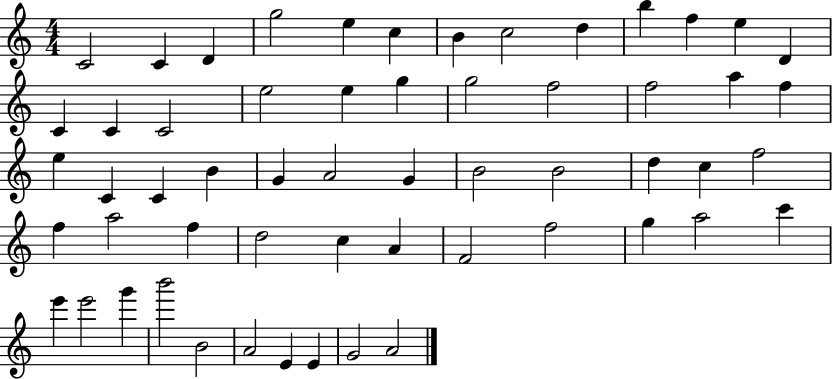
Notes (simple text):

C4/h C4/q D4/q G5/h E5/q C5/q B4/q C5/h D5/q B5/q F5/q E5/q D4/q C4/q C4/q C4/h E5/h E5/q G5/q G5/h F5/h F5/h A5/q F5/q E5/q C4/q C4/q B4/q G4/q A4/h G4/q B4/h B4/h D5/q C5/q F5/h F5/q A5/h F5/q D5/h C5/q A4/q F4/h F5/h G5/q A5/h C6/q E6/q E6/h G6/q B6/h B4/h A4/h E4/q E4/q G4/h A4/h